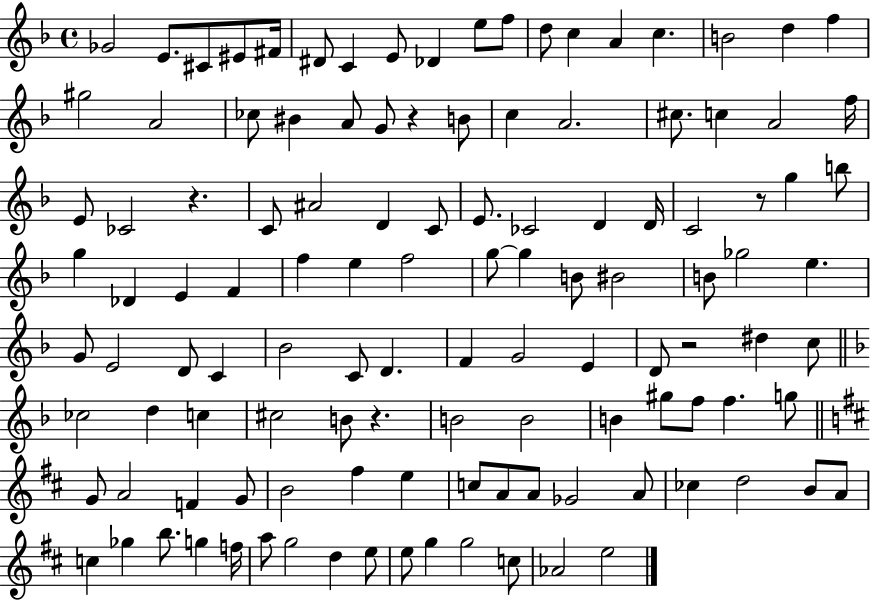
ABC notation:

X:1
T:
M:C
L:1/8
K:F
_G4 E3/2 ^C ^E ^F/2 | ^D C2 E _D2 e f | d c2 A2 c3 | =B4 d2 f2 |
^g4 A4 | _c ^B2 A G z2 =B | c2 A6 | ^c3/2 =c2 A4 f/2 |
E _C4 z3 | C ^A4 D2 C | E3/2 _C4 D2 D/2 | C4 z g2 =b |
g2 _D2 E2 F2 | f2 e2 f4 | g- g2 =B ^B4 | =B _g4 e3 |
G E4 D C2 | B4 C D3 | F2 G4 E2 | D z4 ^d2 c ||
K:F
_c4 d2 =c2 | ^c4 =B z3 | =B4 =B4 | =B2 ^g f f3 =g ||
K:Bm
G A4 =F2 G | B4 f2 e2 | =c A A _G4 A | _c2 d4 B A |
=c2 _g2 b3/2 =g2 =f/2 | a g4 d2 e | e g2 g4 =c | _A4 e4 |]